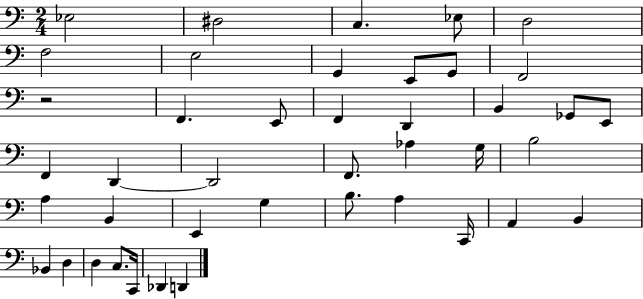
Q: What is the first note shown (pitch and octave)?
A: Eb3